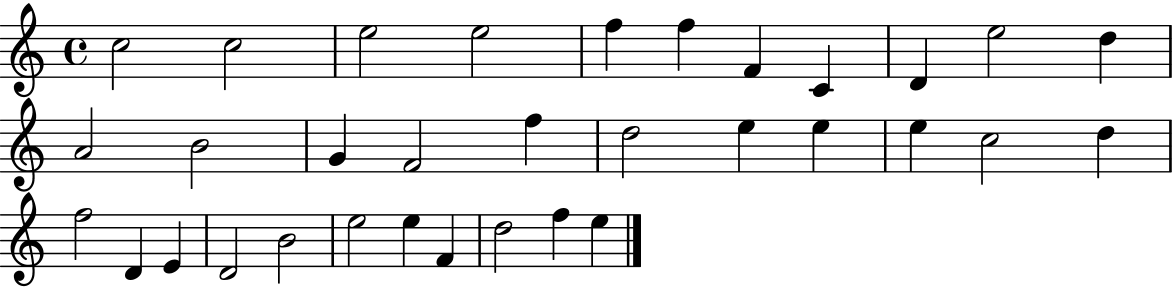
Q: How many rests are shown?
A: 0